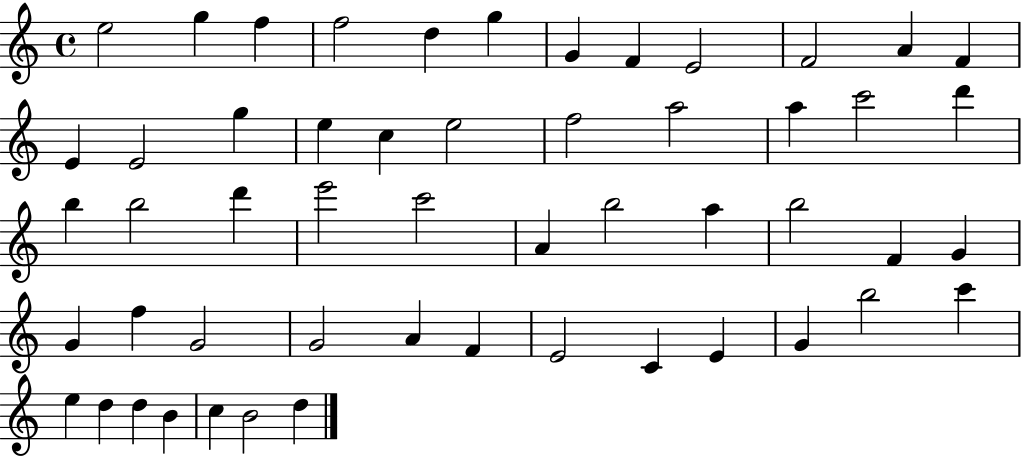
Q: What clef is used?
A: treble